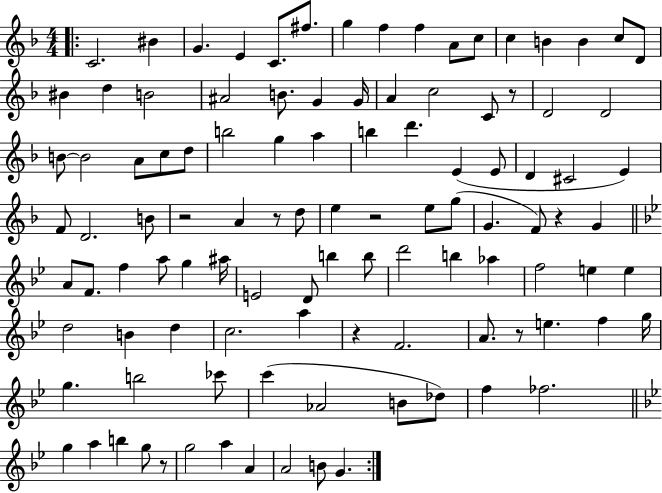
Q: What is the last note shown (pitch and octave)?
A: G4